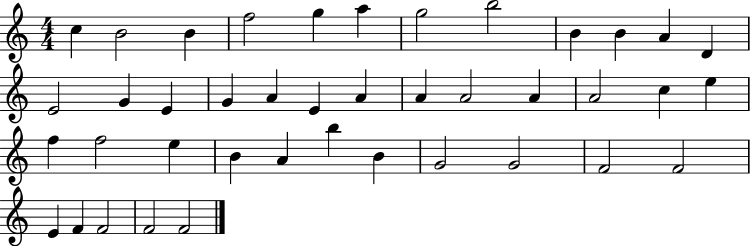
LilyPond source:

{
  \clef treble
  \numericTimeSignature
  \time 4/4
  \key c \major
  c''4 b'2 b'4 | f''2 g''4 a''4 | g''2 b''2 | b'4 b'4 a'4 d'4 | \break e'2 g'4 e'4 | g'4 a'4 e'4 a'4 | a'4 a'2 a'4 | a'2 c''4 e''4 | \break f''4 f''2 e''4 | b'4 a'4 b''4 b'4 | g'2 g'2 | f'2 f'2 | \break e'4 f'4 f'2 | f'2 f'2 | \bar "|."
}